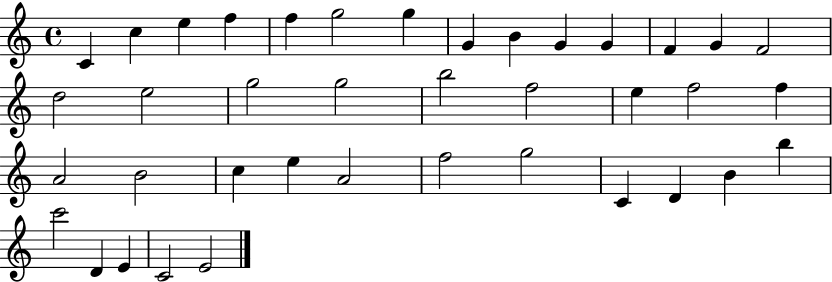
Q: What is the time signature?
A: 4/4